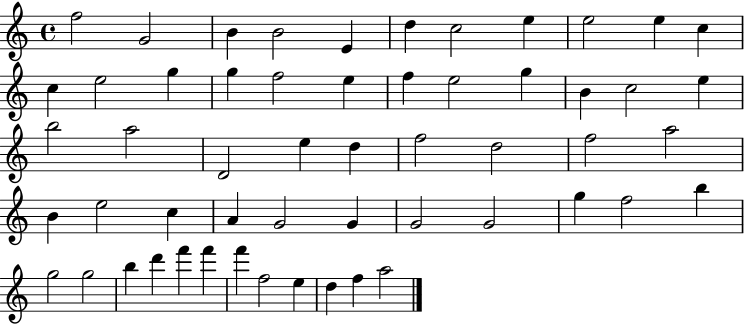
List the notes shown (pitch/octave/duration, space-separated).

F5/h G4/h B4/q B4/h E4/q D5/q C5/h E5/q E5/h E5/q C5/q C5/q E5/h G5/q G5/q F5/h E5/q F5/q E5/h G5/q B4/q C5/h E5/q B5/h A5/h D4/h E5/q D5/q F5/h D5/h F5/h A5/h B4/q E5/h C5/q A4/q G4/h G4/q G4/h G4/h G5/q F5/h B5/q G5/h G5/h B5/q D6/q F6/q F6/q F6/q F5/h E5/q D5/q F5/q A5/h